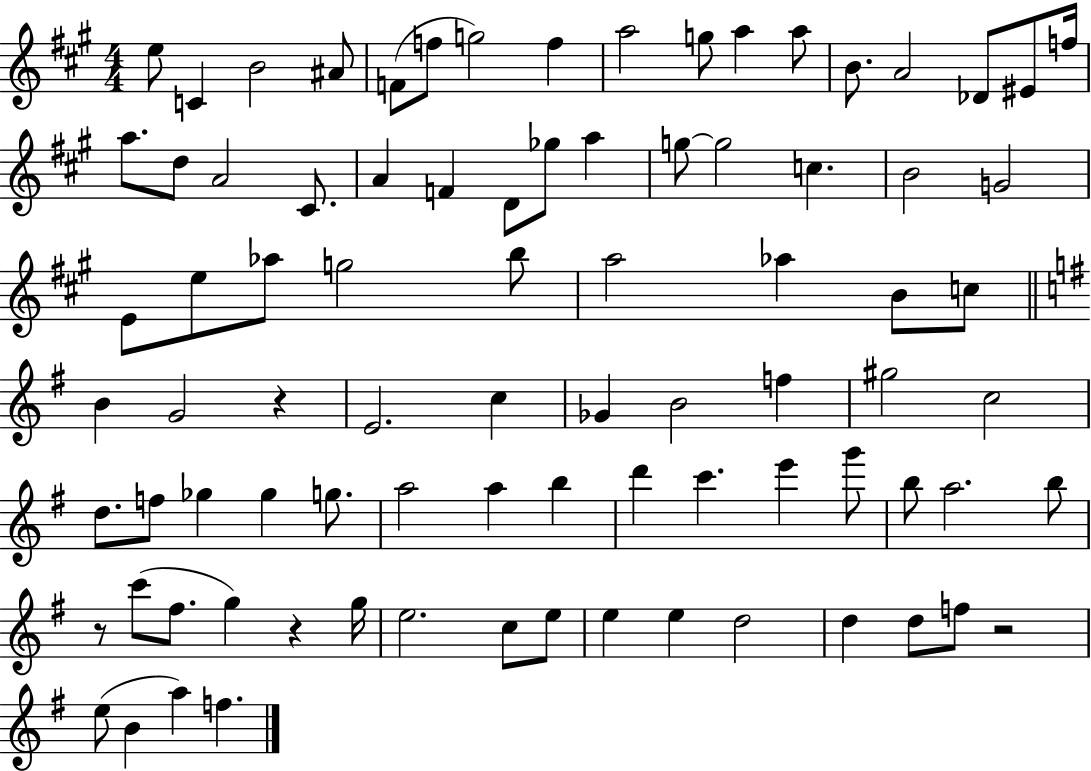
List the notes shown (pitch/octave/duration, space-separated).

E5/e C4/q B4/h A#4/e F4/e F5/e G5/h F5/q A5/h G5/e A5/q A5/e B4/e. A4/h Db4/e E#4/e F5/s A5/e. D5/e A4/h C#4/e. A4/q F4/q D4/e Gb5/e A5/q G5/e G5/h C5/q. B4/h G4/h E4/e E5/e Ab5/e G5/h B5/e A5/h Ab5/q B4/e C5/e B4/q G4/h R/q E4/h. C5/q Gb4/q B4/h F5/q G#5/h C5/h D5/e. F5/e Gb5/q Gb5/q G5/e. A5/h A5/q B5/q D6/q C6/q. E6/q G6/e B5/e A5/h. B5/e R/e C6/e F#5/e. G5/q R/q G5/s E5/h. C5/e E5/e E5/q E5/q D5/h D5/q D5/e F5/e R/h E5/e B4/q A5/q F5/q.